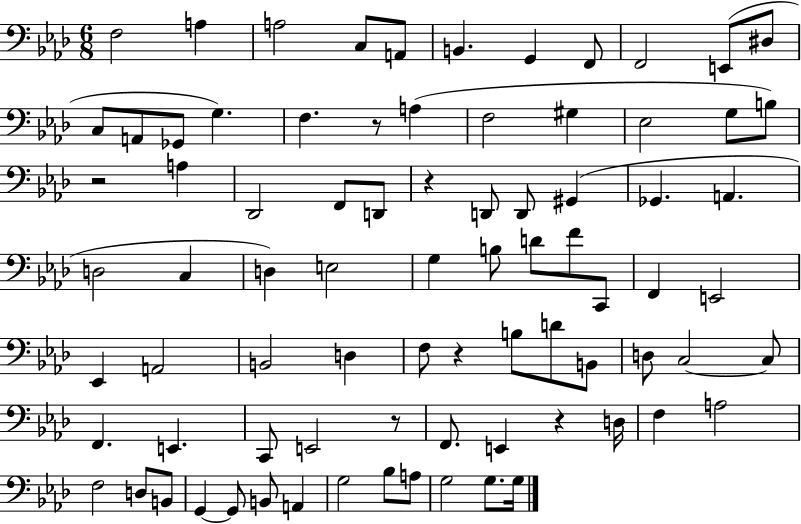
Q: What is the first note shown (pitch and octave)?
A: F3